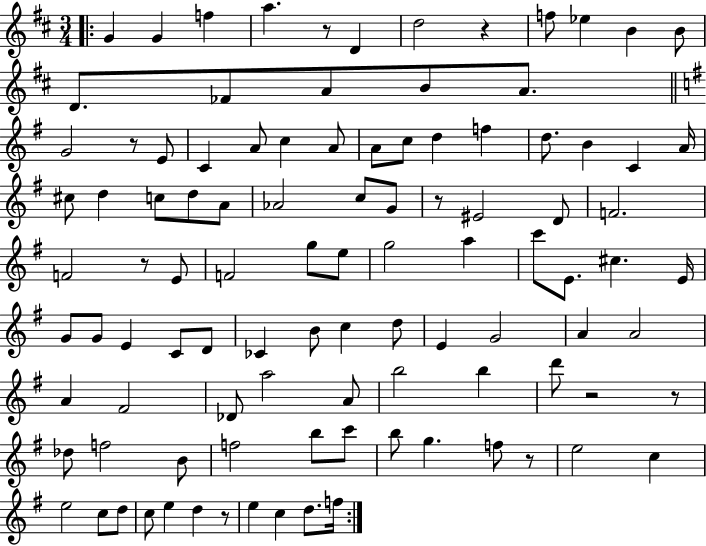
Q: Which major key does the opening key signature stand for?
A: D major